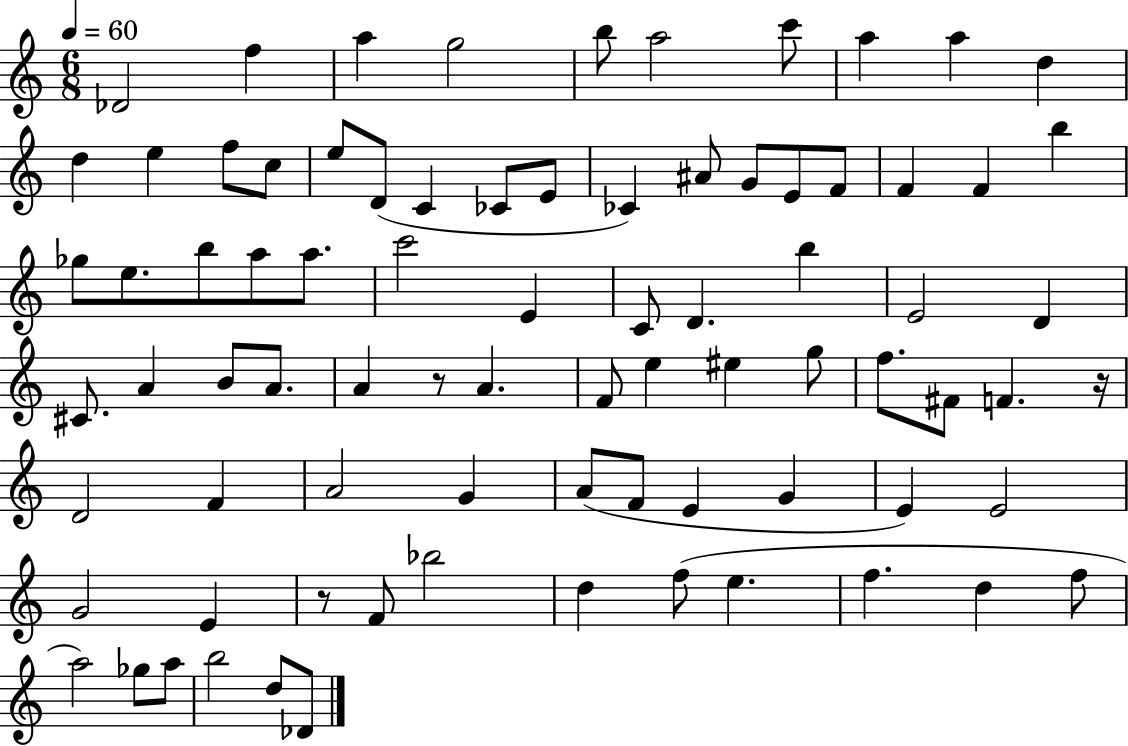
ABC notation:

X:1
T:
M:6/8
L:1/8
Q:1/4=60
K:C
_D4 f2 | a2 g4 | b a4 c' | a2 a2 d2 |
d2 e2 f c | e (D C2 _C E | _C2) ^A G E F | F2 F2 b2 |
_g e3/2 b a a3/2 | c'4 E2 | C D3 b2 | E4 D2 |
^C3/2 A2 B A3/2 | A2 z A3 | F e2 ^e2 g | f3/2 ^F =F3 z/2 |
D4 F2 | A4 G2 | (A F E2 G2 | E2) E4 |
G4 E2 | z F _b4 | d2 (f e3 | f3 d2 f |
a4) _g a | b4 d _D |]